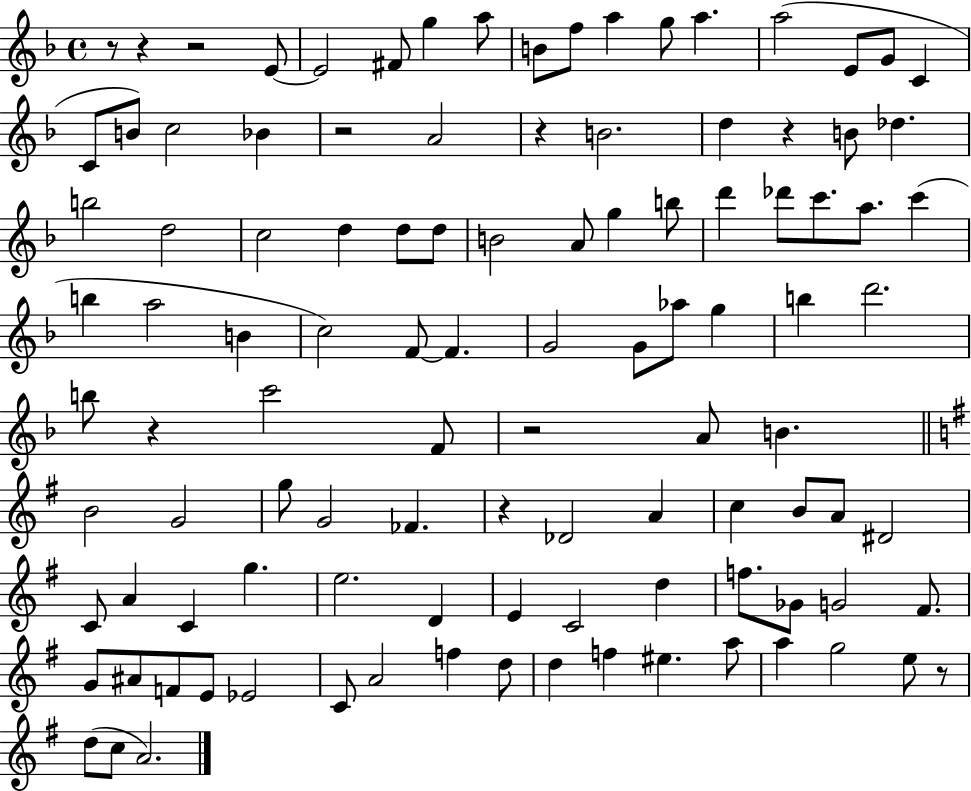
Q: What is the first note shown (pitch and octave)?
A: E4